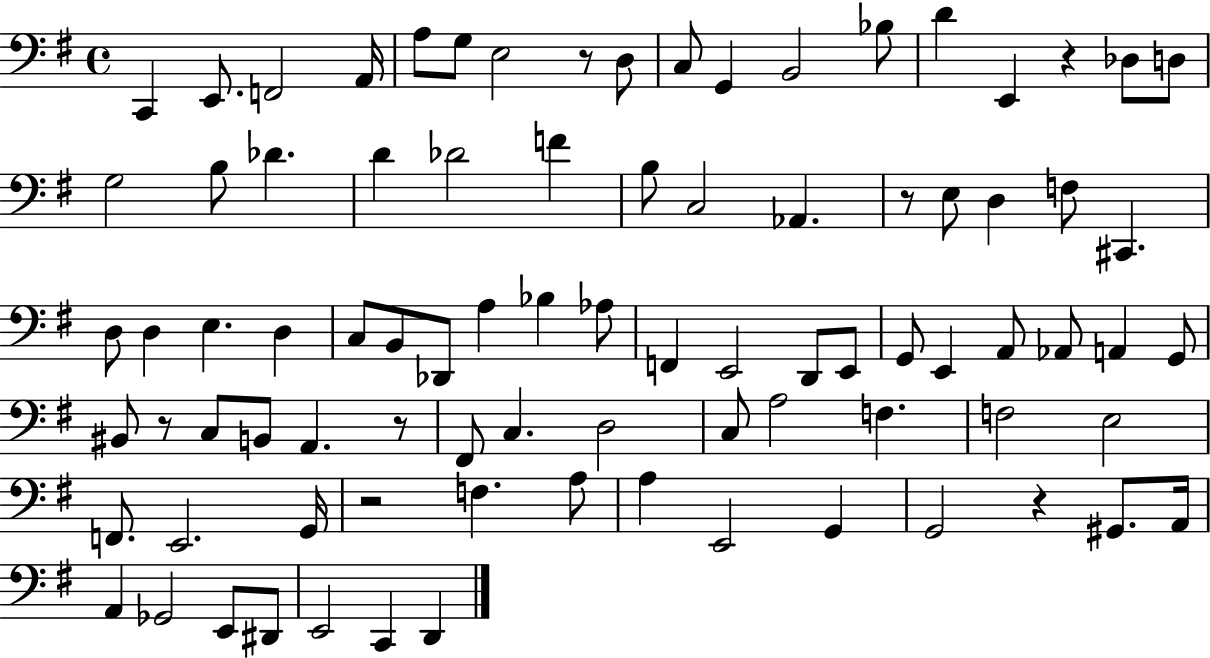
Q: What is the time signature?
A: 4/4